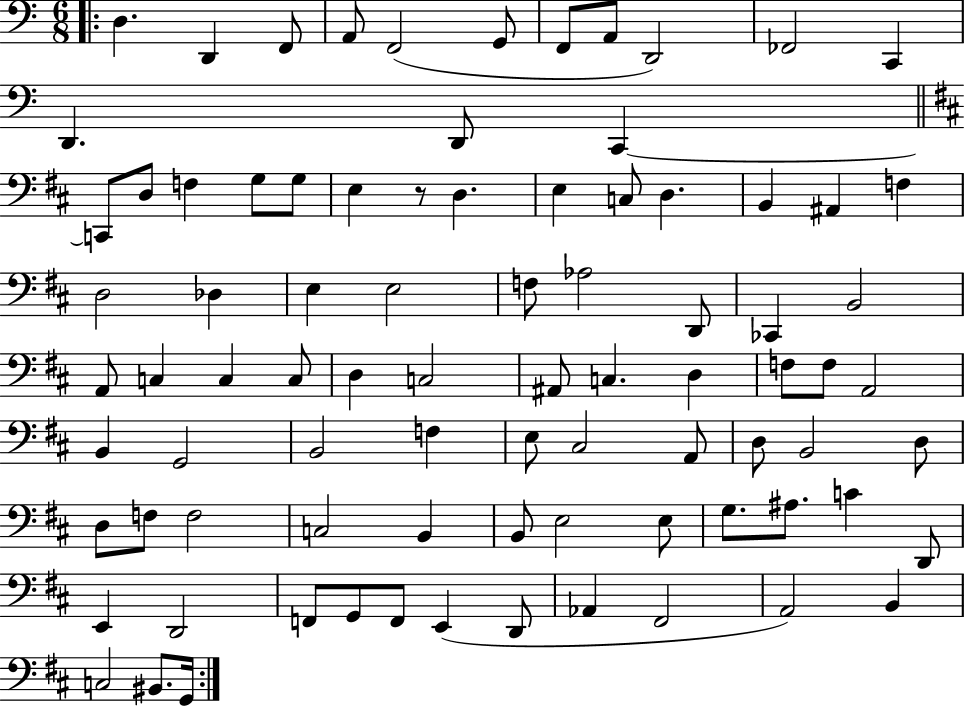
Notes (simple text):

D3/q. D2/q F2/e A2/e F2/h G2/e F2/e A2/e D2/h Fb2/h C2/q D2/q. D2/e C2/q C2/e D3/e F3/q G3/e G3/e E3/q R/e D3/q. E3/q C3/e D3/q. B2/q A#2/q F3/q D3/h Db3/q E3/q E3/h F3/e Ab3/h D2/e Cb2/q B2/h A2/e C3/q C3/q C3/e D3/q C3/h A#2/e C3/q. D3/q F3/e F3/e A2/h B2/q G2/h B2/h F3/q E3/e C#3/h A2/e D3/e B2/h D3/e D3/e F3/e F3/h C3/h B2/q B2/e E3/h E3/e G3/e. A#3/e. C4/q D2/e E2/q D2/h F2/e G2/e F2/e E2/q D2/e Ab2/q F#2/h A2/h B2/q C3/h B#2/e. G2/s